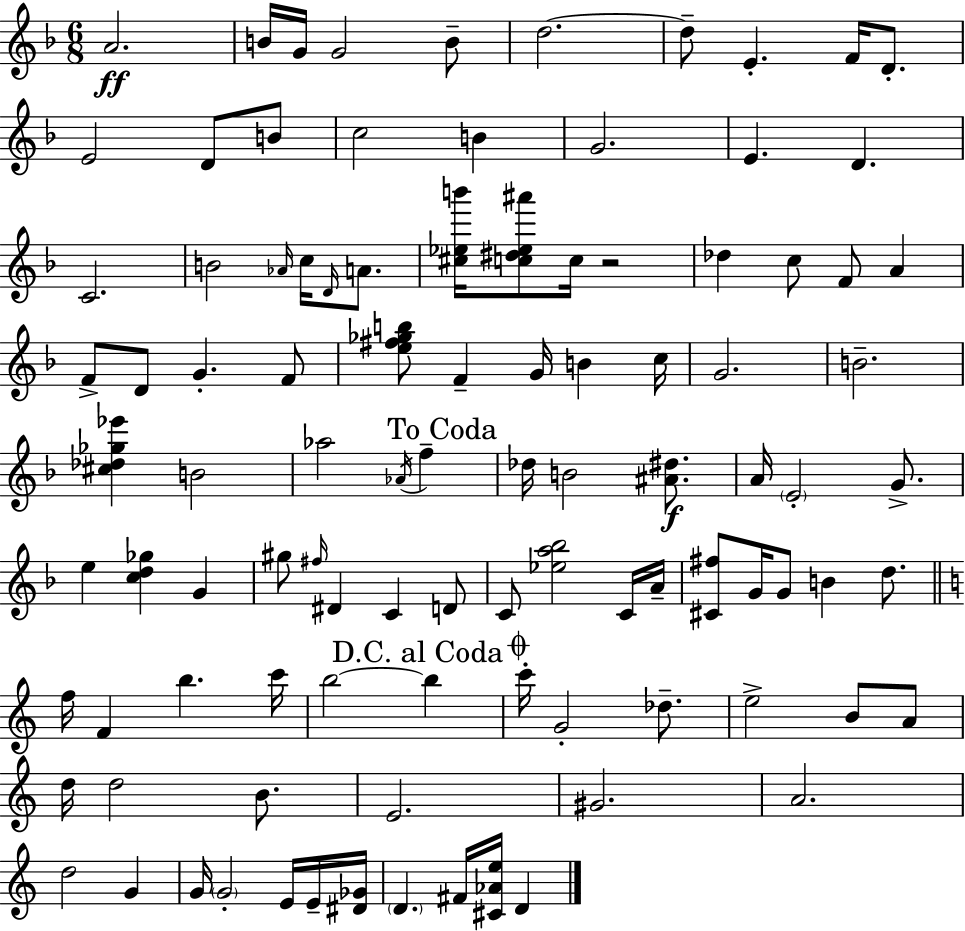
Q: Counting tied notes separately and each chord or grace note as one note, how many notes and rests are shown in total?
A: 100